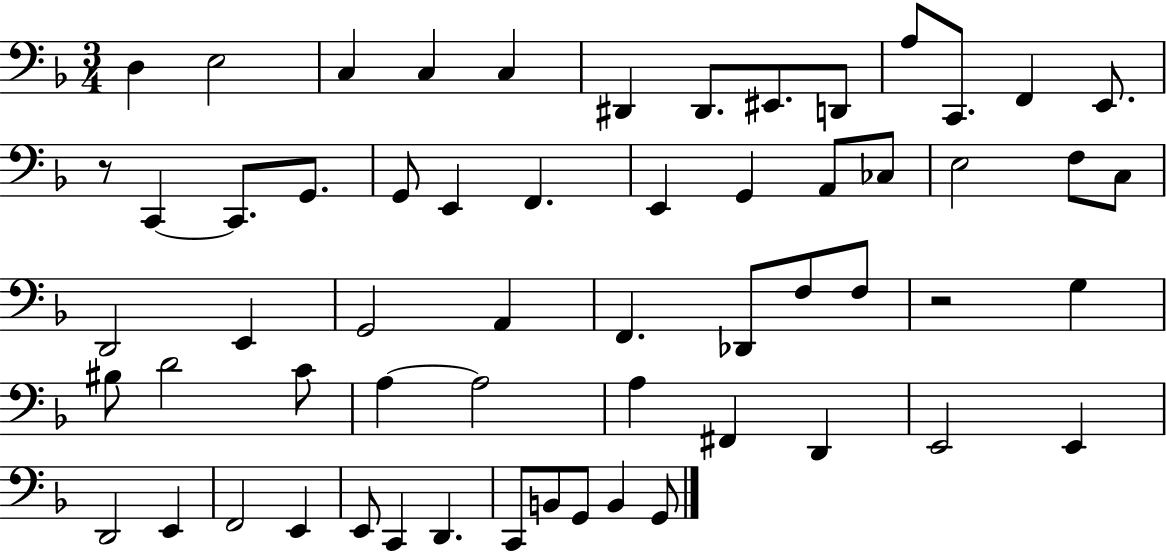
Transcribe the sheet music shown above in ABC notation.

X:1
T:
M:3/4
L:1/8
K:F clef=bass
D,2 E,4 | C,2 C,2 C,2 | ^D,,2 ^D,,3/2 ^E,,3/2 =D,, | A, C,,3/2 F,,2 E,,3/2 |
z C,,2- C,,3/2 G,,3/2 | G,, E,,2 F,,3 | E,,2 G,,2 A,, _C, | E,4 F, C, |
D,,4 E,,2 | G,,4 A,,2 | F,,3 _D,, F, F, | z4 G,2 |
^B, D4 C | A,2- A,4 | A,2 ^F,,2 D,,2 | E,,4 E,,2 |
D,,4 E,,2 | F,,4 E,,2 | E,, C,,2 D,,3 | C,, =B,, G,, =B,,2 G,, |]